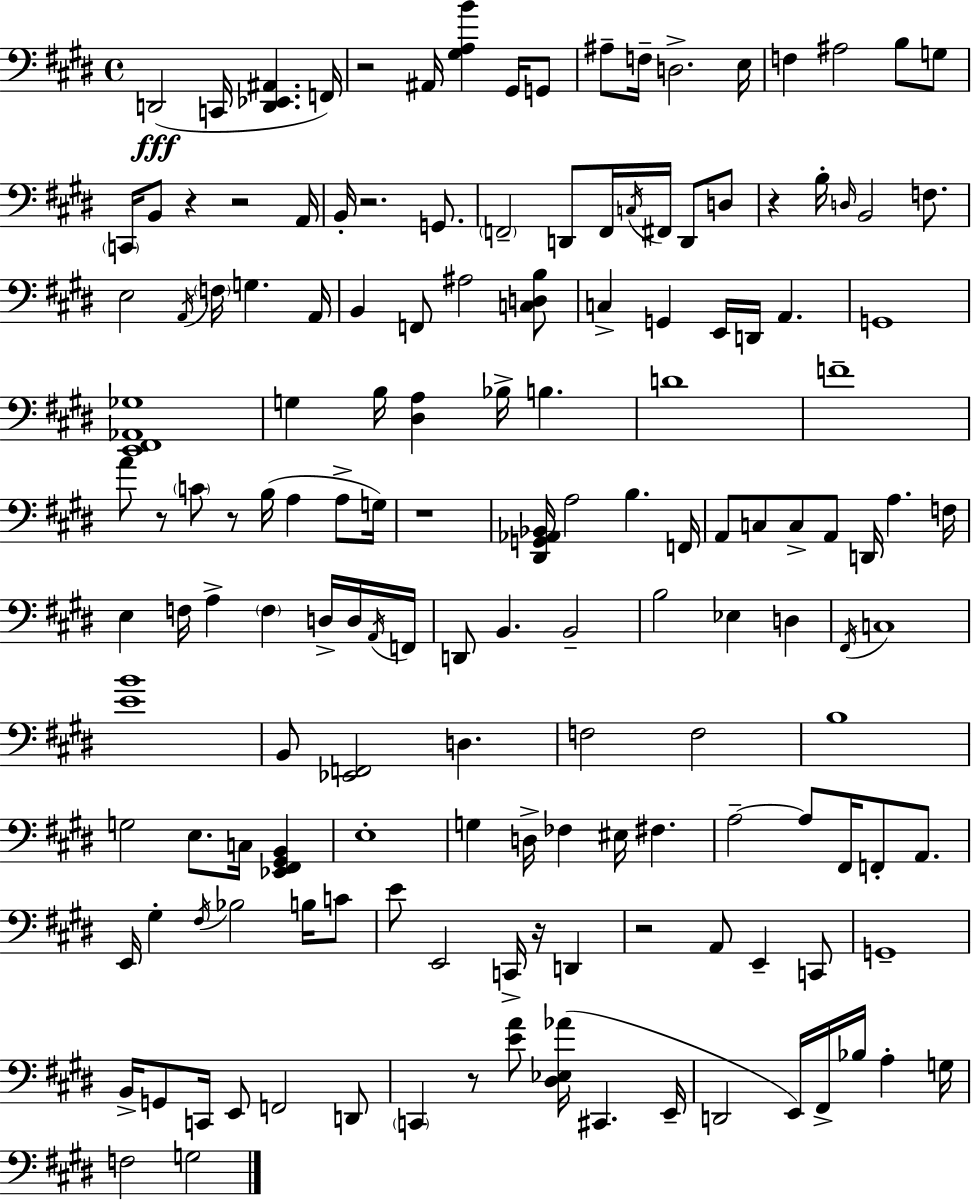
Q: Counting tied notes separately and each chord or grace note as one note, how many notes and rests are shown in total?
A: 154